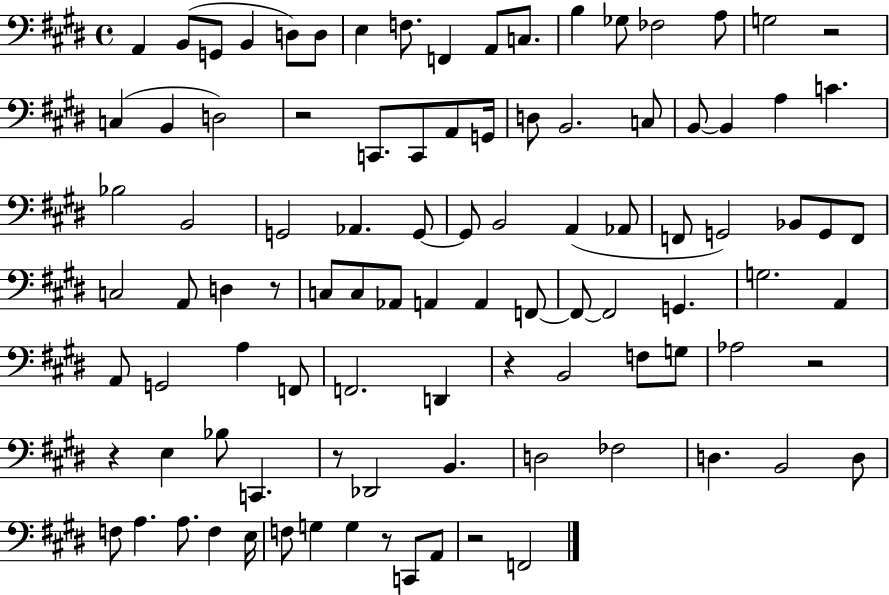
X:1
T:
M:C
L:1/8
K:E clef=bass
A,,2 (B,, =G,, B,,2 =D,) =D, | E,2 =F,3/2 =F,,2 A,, =C,3/2 | B,2 _G, _F,4 A, | =G,4 z4 |
(=C,2 B,,2 =D,4) | z4 =C,,3/2 =C,, A,, =G,,/2 | =D, B,,6 =C, | B,,- B,,2 A,2 =C3 |
_B,4 =B,,4 | =G,,4 _A,,3 =G,,- | =G,, B,,4 (A,,2 _A,, | =F,, =G,,4) _B,, =G,, =F,, |
=C,4 A,, =D,2 z | =C, =C, _A,, =A,,2 =A,,2 =F,,- | =F,,- =F,,4 =G,,3 | =G,6 A,,2 |
A,, =G,,4 A,2 =F,, | =F,,6 =D,,2 | z2 B,,4 =F, =G, | _A,4 z4 |
z2 E,2 _B, =C,,3 | z _D,,4 B,,3 | =D,4 _F,4 | =D,3 B,,4 =D, |
=F, A,3 A,3/2 =F,2 E,/2 | =F, =G,2 =G,2 z =C,, A,, | z4 =F,,4 |]